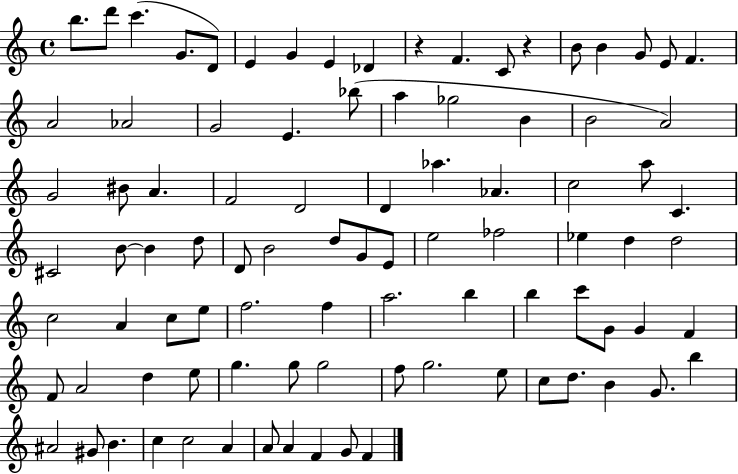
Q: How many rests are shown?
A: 2